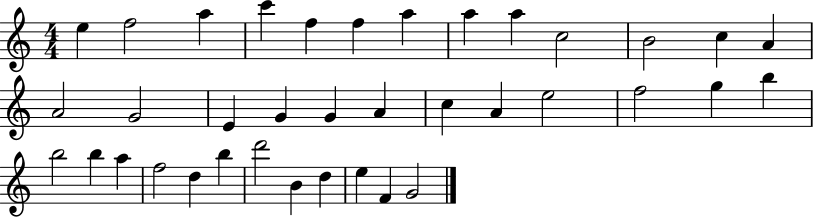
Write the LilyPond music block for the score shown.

{
  \clef treble
  \numericTimeSignature
  \time 4/4
  \key c \major
  e''4 f''2 a''4 | c'''4 f''4 f''4 a''4 | a''4 a''4 c''2 | b'2 c''4 a'4 | \break a'2 g'2 | e'4 g'4 g'4 a'4 | c''4 a'4 e''2 | f''2 g''4 b''4 | \break b''2 b''4 a''4 | f''2 d''4 b''4 | d'''2 b'4 d''4 | e''4 f'4 g'2 | \break \bar "|."
}